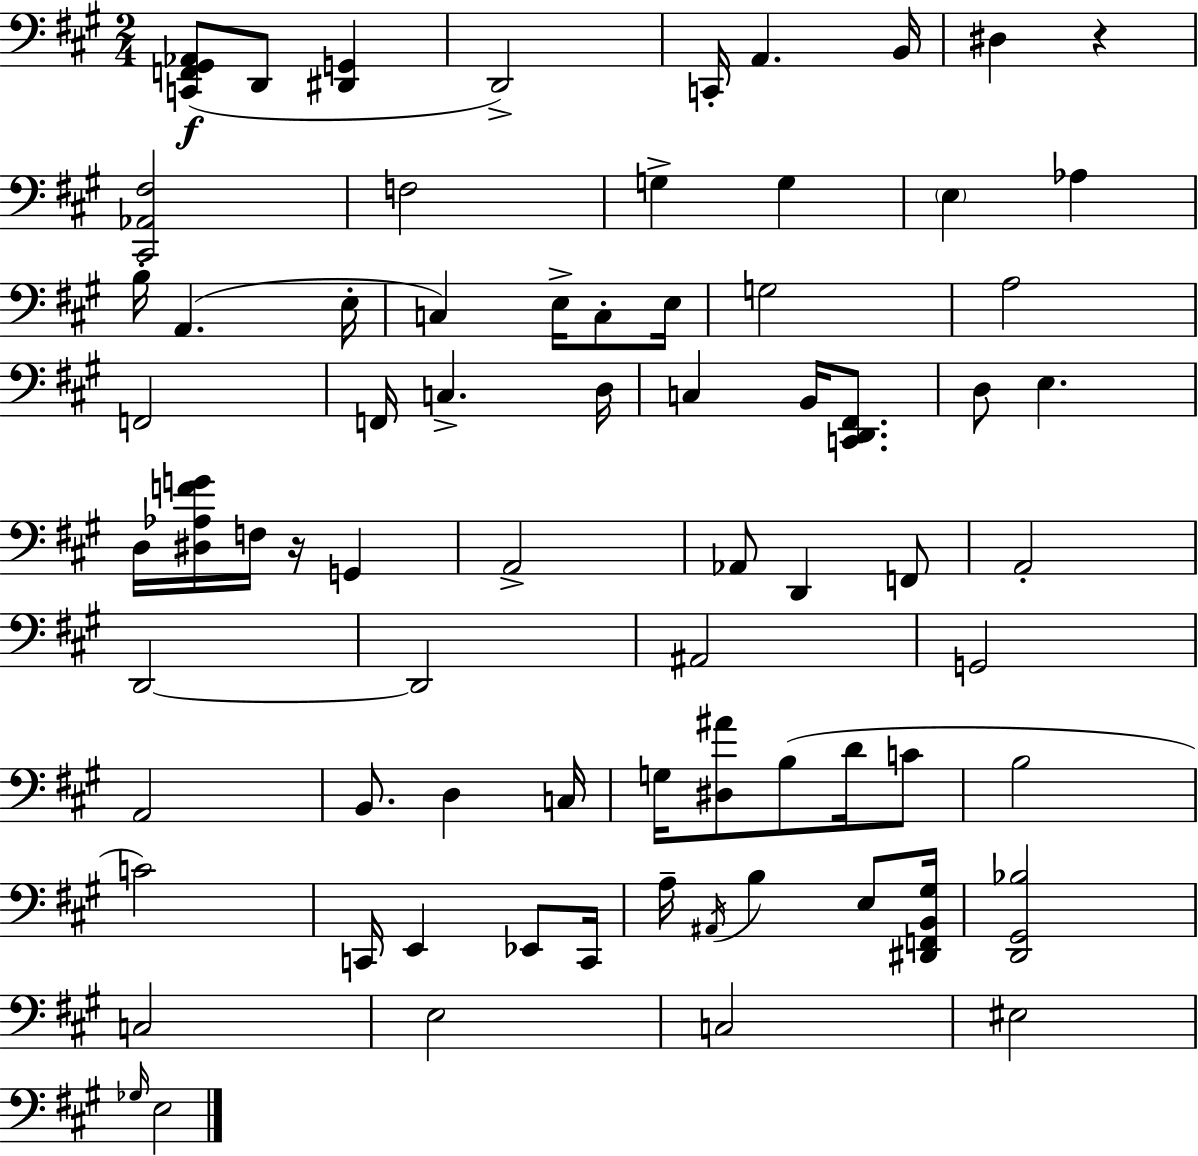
[C2,F2,G#2,Ab2]/e D2/e [D#2,G2]/q D2/h C2/s A2/q. B2/s D#3/q R/q [C#2,Ab2,F#3]/h F3/h G3/q G3/q E3/q Ab3/q B3/s A2/q. E3/s C3/q E3/s C3/e E3/s G3/h A3/h F2/h F2/s C3/q. D3/s C3/q B2/s [C2,D2,F#2]/e. D3/e E3/q. D3/s [D#3,Ab3,F4,G4]/s F3/s R/s G2/q A2/h Ab2/e D2/q F2/e A2/h D2/h D2/h A#2/h G2/h A2/h B2/e. D3/q C3/s G3/s [D#3,A#4]/e B3/e D4/s C4/e B3/h C4/h C2/s E2/q Eb2/e C2/s A3/s {A#2/s} B3/q E3/e [D#2,F2,B2,G#3]/s [D2,G#2,Bb3]/h C3/h E3/h C3/h E#3/h {Gb3/s} E3/h